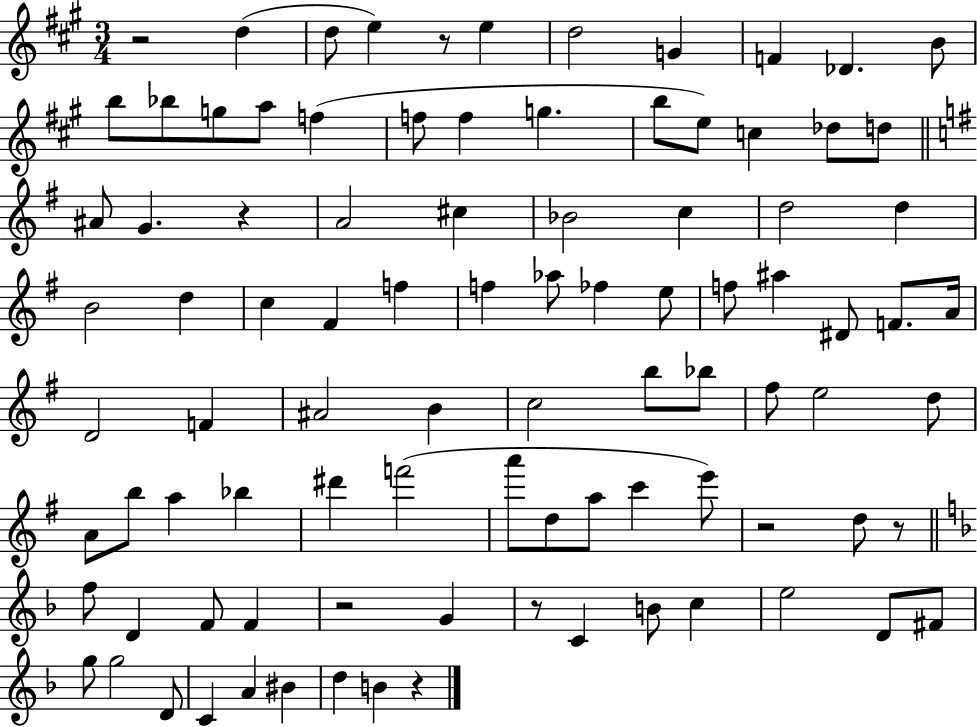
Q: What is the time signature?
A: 3/4